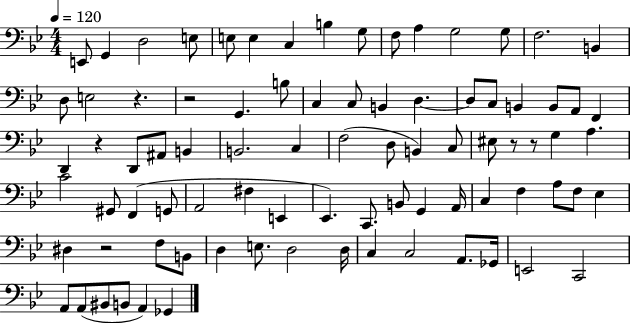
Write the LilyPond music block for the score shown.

{
  \clef bass
  \numericTimeSignature
  \time 4/4
  \key bes \major
  \tempo 4 = 120
  e,8 g,4 d2 e8 | e8 e4 c4 b4 g8 | f8 a4 g2 g8 | f2. b,4 | \break d8 e2 r4. | r2 g,4. b8 | c4 c8 b,4 d4.~ | d8 c8 b,4 b,8 a,8 f,4 | \break d,4 r4 d,8 ais,8 b,4 | b,2. c4 | f2( d8 b,4) c8 | eis8 r8 r8 g4 a4. | \break c'2 gis,8 f,4( g,8 | a,2 fis4 e,4 | ees,4.) c,8. b,8 g,4 a,16 | c4 f4 a8 f8 ees4 | \break dis4 r2 f8 b,8 | d4 e8. d2 d16 | c4 c2 a,8. ges,16 | e,2 c,2 | \break a,8 a,8( bis,8 b,8 a,4) ges,4 | \bar "|."
}